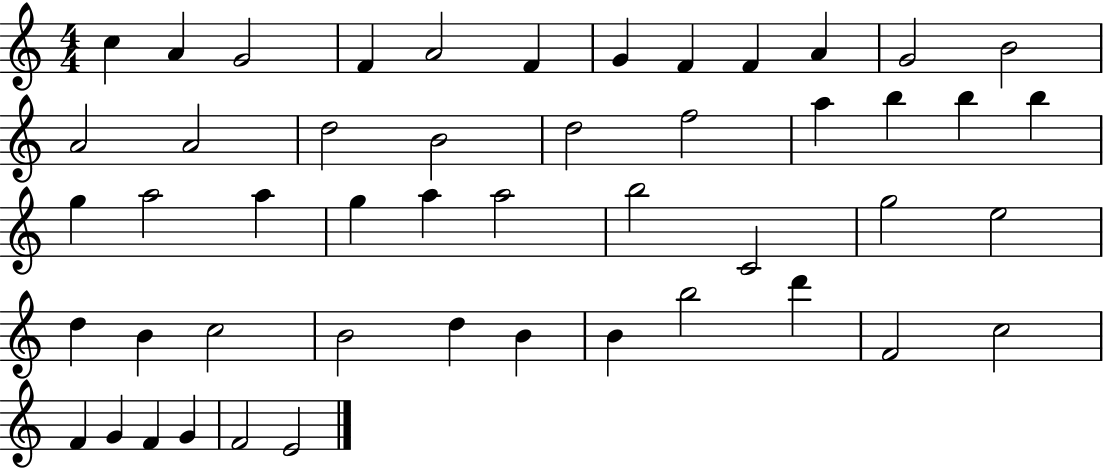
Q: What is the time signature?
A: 4/4